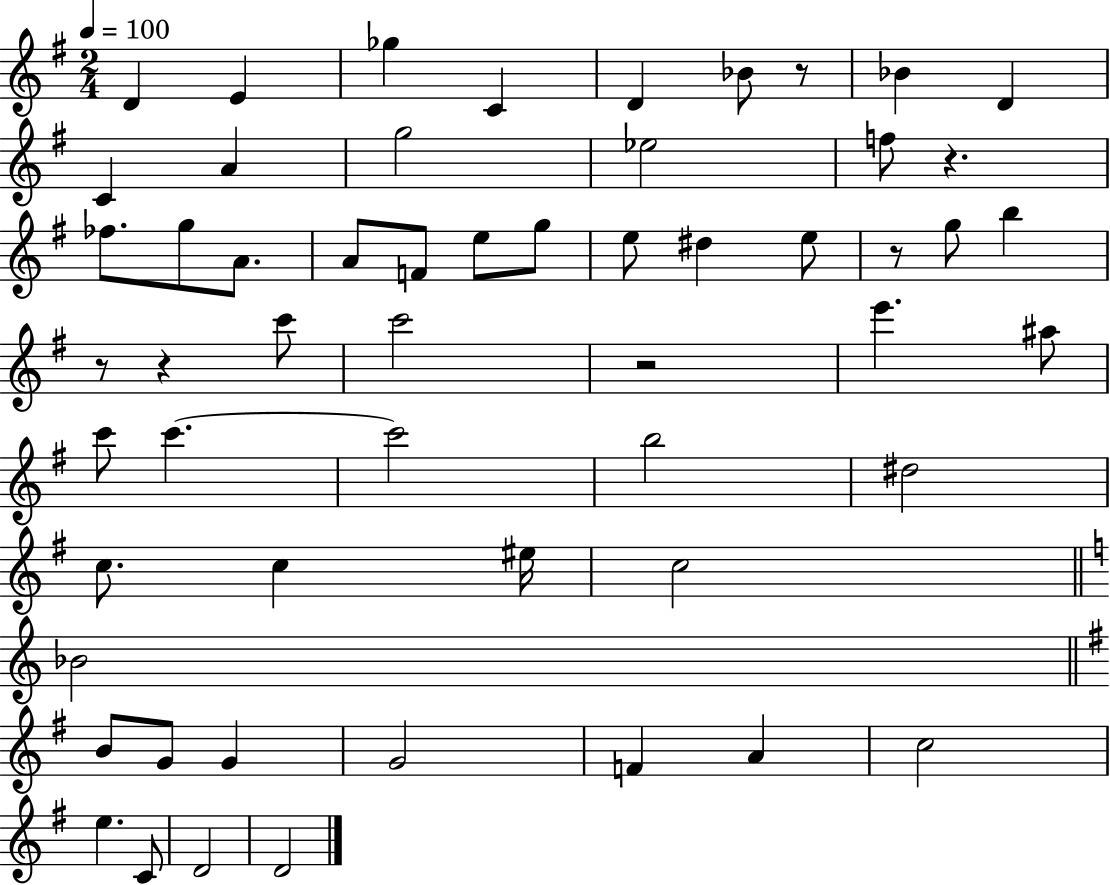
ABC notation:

X:1
T:
M:2/4
L:1/8
Q:1/4=100
K:G
D2 E2 | _g2 C2 | D2 _B z | _B2 D2 |
C2 A2 | g4 | _e4 | =f z3 |
_f3/2 g A3/2 | A =F e g | e ^d2 e | z g b2 |
z z2 c' | c'4 | z4 | e'3 ^a |
c' c'3- | c'4 | b4 | ^d4 |
c3/2 c2 ^e/2 | c4 ||
K:C
_B4 ||
K:G
B G G2 | G4 | =F2 A2 | c4 |
e3 C | D4 | D4 |]